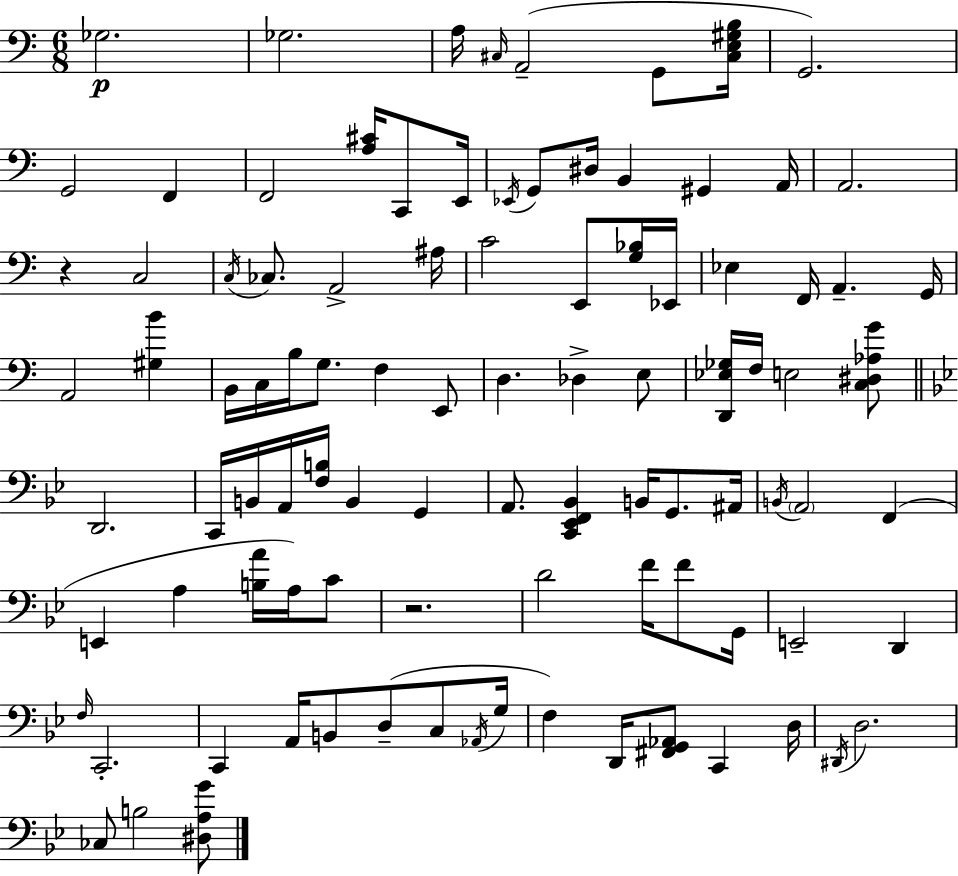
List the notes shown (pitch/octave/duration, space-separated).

Gb3/h. Gb3/h. A3/s {C#3/s} A2/h G2/e [C#3,E3,G#3,B3]/s G2/h. G2/h F2/q F2/h [A3,C#4]/s C2/e E2/s {Eb2/s} G2/e D#3/s B2/q G#2/q A2/s A2/h. R/q C3/h {C3/s} Cb3/e. A2/h A#3/s C4/h E2/e [G3,Bb3]/s Eb2/s Eb3/q F2/s A2/q. G2/s A2/h [G#3,B4]/q B2/s C3/s B3/s G3/e. F3/q E2/e D3/q. Db3/q E3/e [D2,Eb3,Gb3]/s F3/s E3/h [C3,D#3,Ab3,G4]/e D2/h. C2/s B2/s A2/s [F3,B3]/s B2/q G2/q A2/e. [C2,Eb2,F2,Bb2]/q B2/s G2/e. A#2/s {B2/s} A2/h F2/q E2/q A3/q [B3,A4]/s A3/s C4/e R/h. D4/h F4/s F4/e G2/s E2/h D2/q {F3/s} C2/h. C2/q A2/s B2/e D3/e C3/e {Ab2/s} G3/s F3/q D2/s [F#2,G2,Ab2]/e C2/q D3/s {D#2/s} D3/h. Cb3/e B3/h [D#3,A3,G4]/e